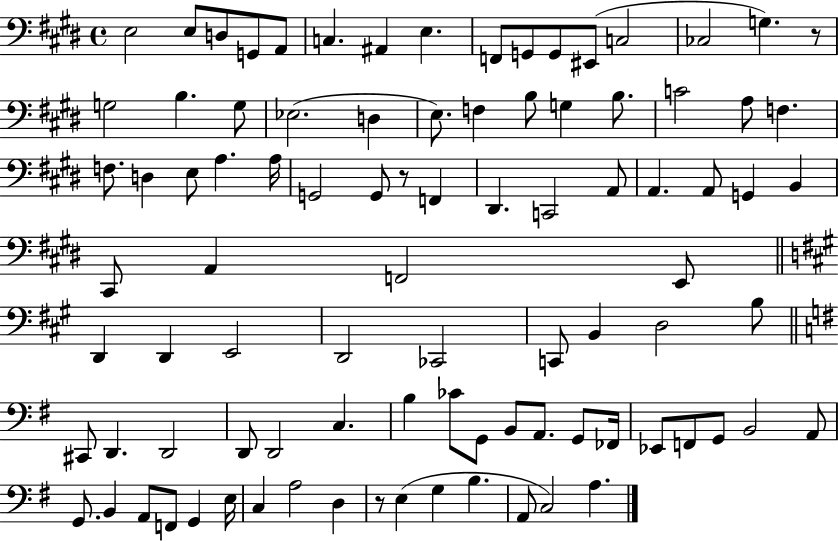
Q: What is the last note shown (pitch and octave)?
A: A3